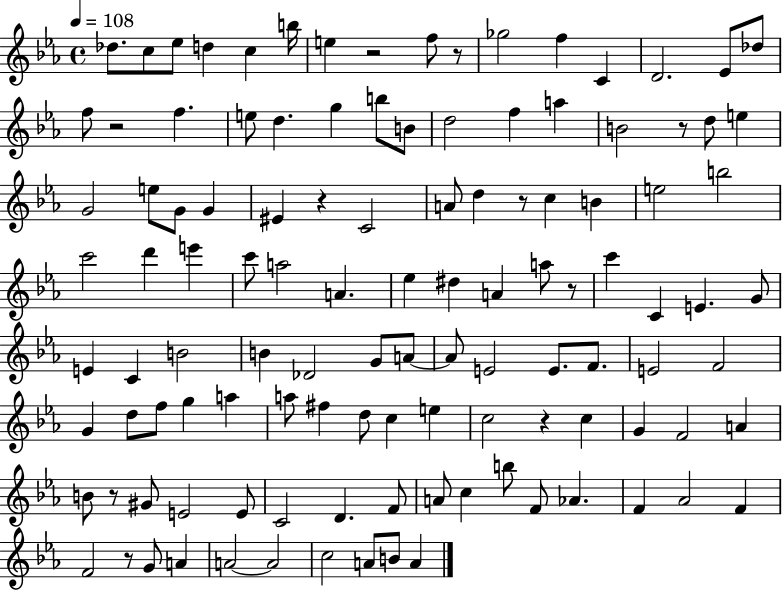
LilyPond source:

{
  \clef treble
  \time 4/4
  \defaultTimeSignature
  \key ees \major
  \tempo 4 = 108
  des''8. c''8 ees''8 d''4 c''4 b''16 | e''4 r2 f''8 r8 | ges''2 f''4 c'4 | d'2. ees'8 des''8 | \break f''8 r2 f''4. | e''8 d''4. g''4 b''8 b'8 | d''2 f''4 a''4 | b'2 r8 d''8 e''4 | \break g'2 e''8 g'8 g'4 | eis'4 r4 c'2 | a'8 d''4 r8 c''4 b'4 | e''2 b''2 | \break c'''2 d'''4 e'''4 | c'''8 a''2 a'4. | ees''4 dis''4 a'4 a''8 r8 | c'''4 c'4 e'4. g'8 | \break e'4 c'4 b'2 | b'4 des'2 g'8 a'8~ | a'8 e'2 e'8. f'8. | e'2 f'2 | \break g'4 d''8 f''8 g''4 a''4 | a''8 fis''4 d''8 c''4 e''4 | c''2 r4 c''4 | g'4 f'2 a'4 | \break b'8 r8 gis'8 e'2 e'8 | c'2 d'4. f'8 | a'8 c''4 b''8 f'8 aes'4. | f'4 aes'2 f'4 | \break f'2 r8 g'8 a'4 | a'2~ a'2 | c''2 a'8 b'8 a'4 | \bar "|."
}